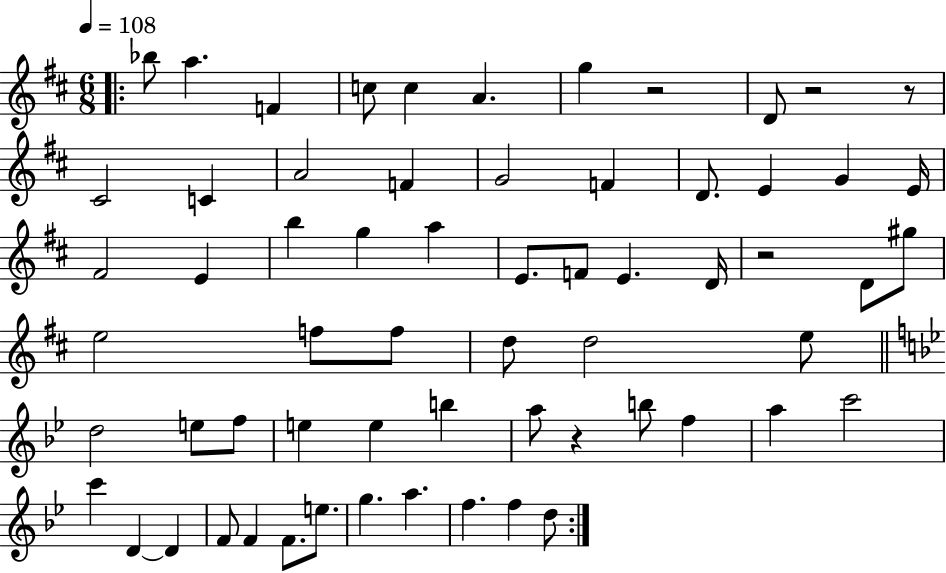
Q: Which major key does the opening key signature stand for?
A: D major